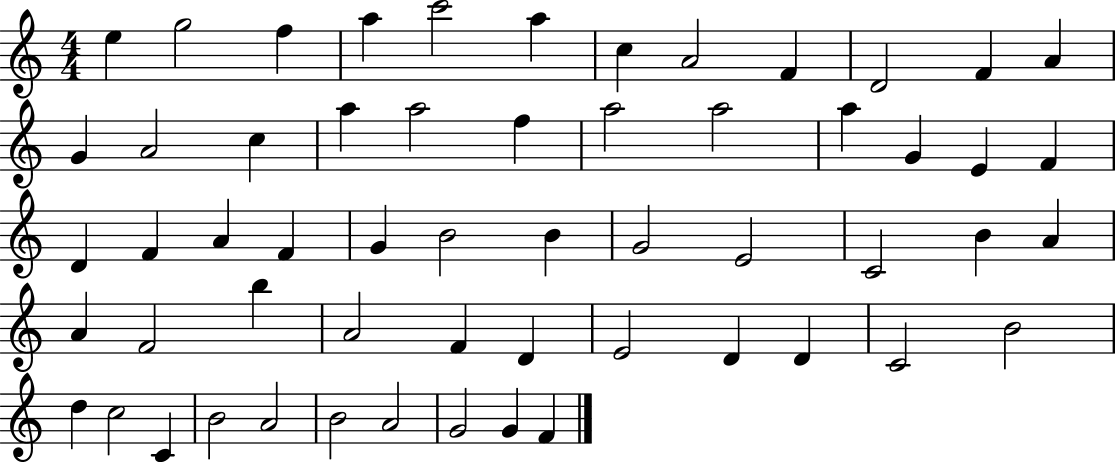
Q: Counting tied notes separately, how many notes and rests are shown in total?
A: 57